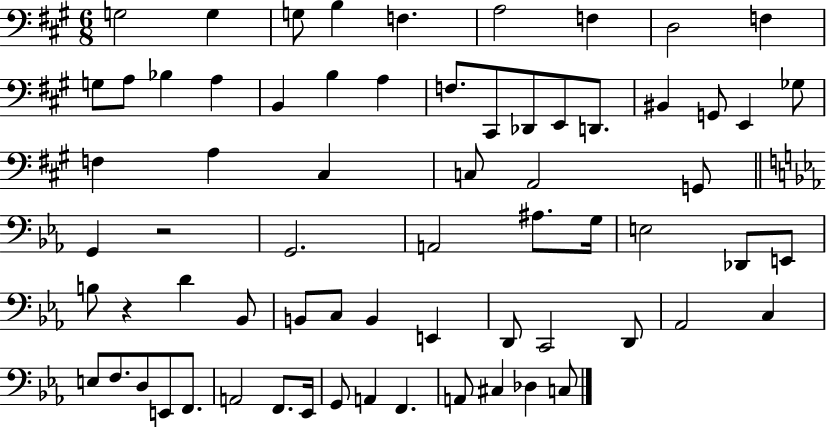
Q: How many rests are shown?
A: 2